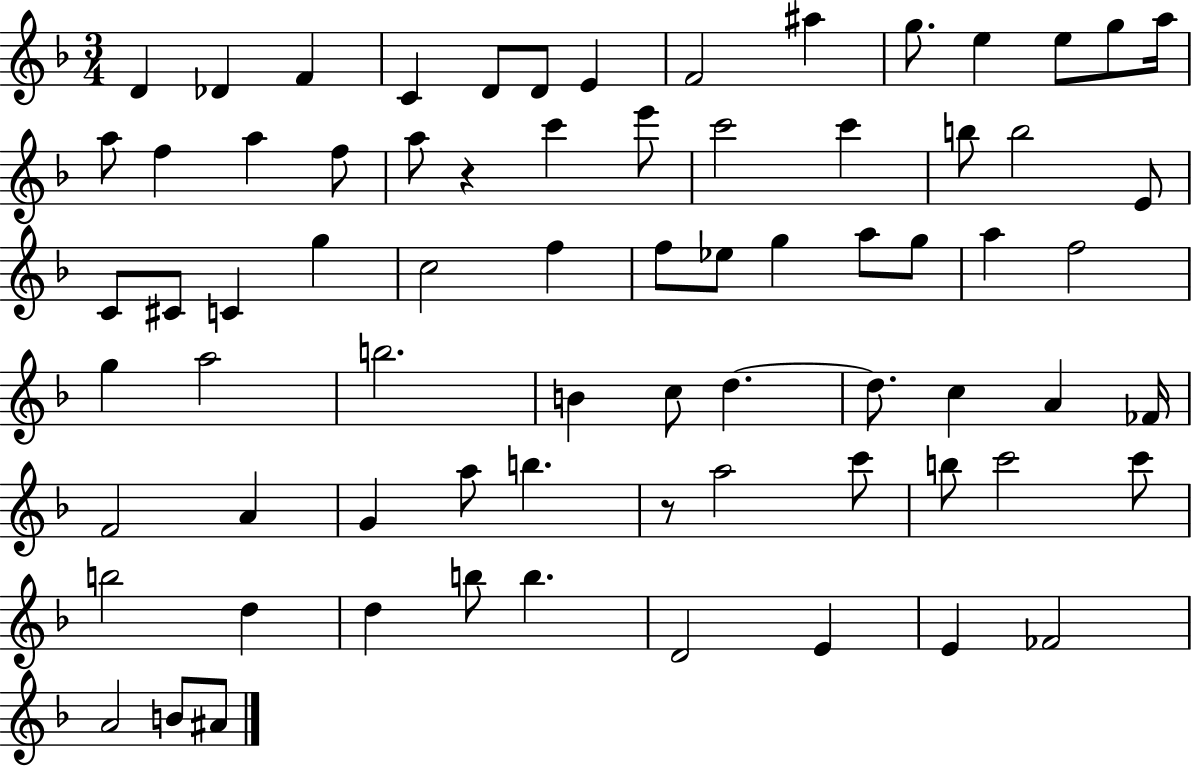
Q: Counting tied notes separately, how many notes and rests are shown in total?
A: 73